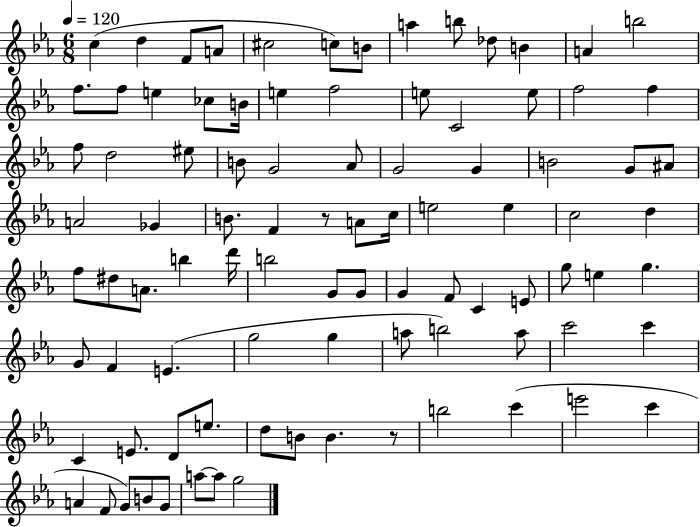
{
  \clef treble
  \numericTimeSignature
  \time 6/8
  \key ees \major
  \tempo 4 = 120
  c''4( d''4 f'8 a'8 | cis''2 c''8) b'8 | a''4 b''8 des''8 b'4 | a'4 b''2 | \break f''8. f''8 e''4 ces''8 b'16 | e''4 f''2 | e''8 c'2 e''8 | f''2 f''4 | \break f''8 d''2 eis''8 | b'8 g'2 aes'8 | g'2 g'4 | b'2 g'8 ais'8 | \break a'2 ges'4 | b'8. f'4 r8 a'8 c''16 | e''2 e''4 | c''2 d''4 | \break f''8 dis''8 a'8. b''4 d'''16 | b''2 g'8 g'8 | g'4 f'8 c'4 e'8 | g''8 e''4 g''4. | \break g'8 f'4 e'4.( | g''2 g''4 | a''8 b''2) a''8 | c'''2 c'''4 | \break c'4 e'8. d'8 e''8. | d''8 b'8 b'4. r8 | b''2 c'''4( | e'''2 c'''4 | \break a'4 f'8 g'8) b'8 g'8 | a''8~ a''8 g''2 | \bar "|."
}